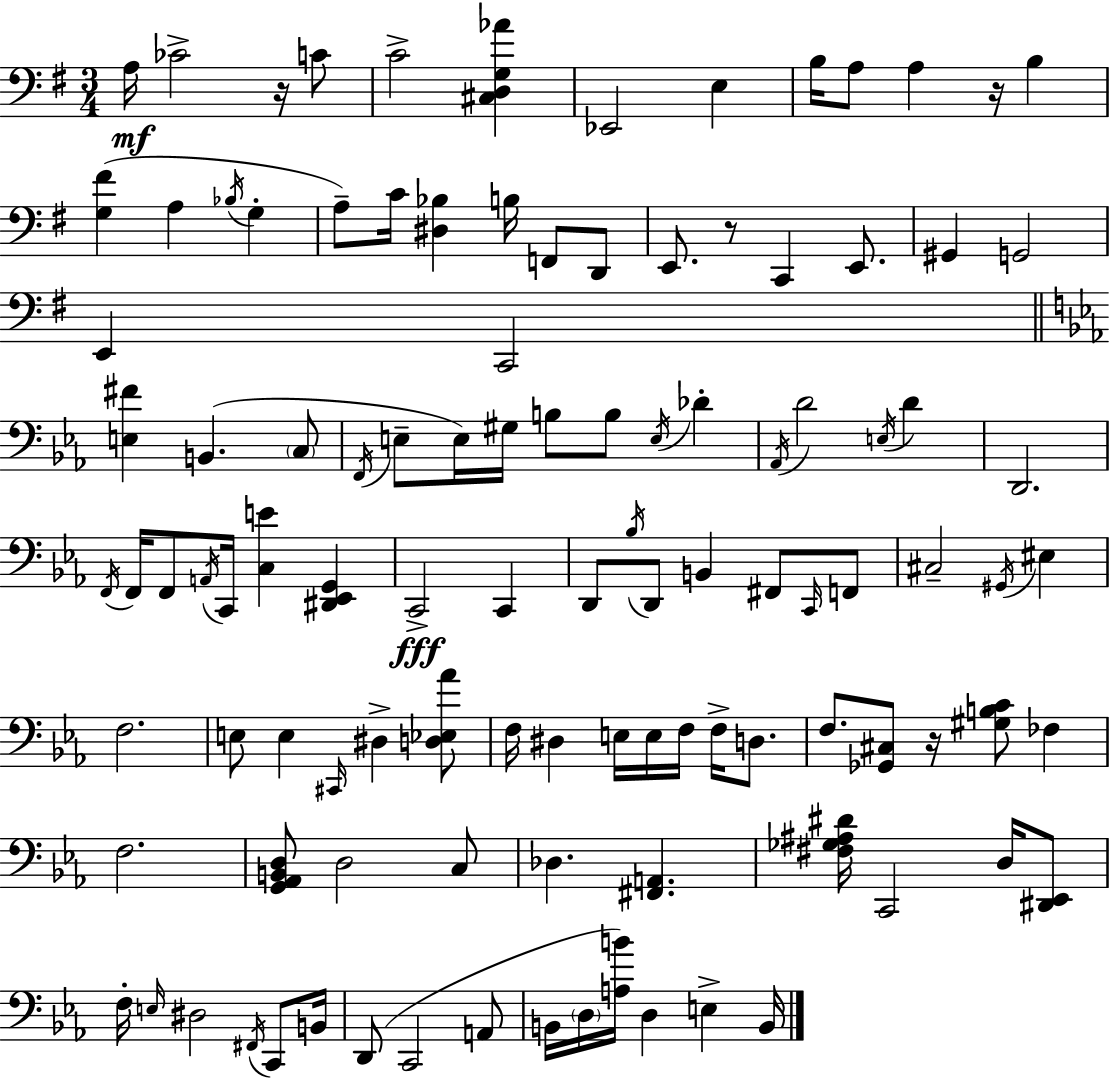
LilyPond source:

{
  \clef bass
  \numericTimeSignature
  \time 3/4
  \key g \major
  a16\mf ces'2-> r16 c'8 | c'2-> <cis d g aes'>4 | ees,2 e4 | b16 a8 a4 r16 b4 | \break <g fis'>4( a4 \acciaccatura { bes16 } g4-. | a8--) c'16 <dis bes>4 b16 f,8 d,8 | e,8. r8 c,4 e,8. | gis,4 g,2 | \break e,4 c,2 | \bar "||" \break \key ees \major <e fis'>4 b,4.( \parenthesize c8 | \acciaccatura { f,16 } e8-- e16) gis16 b8 b8 \acciaccatura { e16 } des'4-. | \acciaccatura { aes,16 } d'2 \acciaccatura { e16 } d'4 | d,2. | \break \acciaccatura { f,16 } f,16 f,8 \acciaccatura { a,16 } c,16 <c e'>4 <dis, ees, g,>4 | c,2->\fff c,4 | d,8 \acciaccatura { bes16 } d,8 b,4 fis,8 \grace { c,16 } f,8 | cis2-- \acciaccatura { gis,16 } eis4 | \break f2. | e8 e4 \grace { cis,16 } dis4-> <d ees aes'>8 | f16 dis4 e16 e16 f16 f16-> d8. | f8. <ges, cis>8 r16 <gis b c'>8 fes4 | \break f2. | <g, aes, b, d>8 d2 c8 | des4. <fis, a,>4. | <fis ges ais dis'>16 c,2 d16 <dis, ees,>8 | \break f16-. \grace { e16 } dis2 \acciaccatura { fis,16 } c,8 b,16 | d,8( c,2 a,8 | b,16 \parenthesize d16 <a b'>16) d4 e4-> b,16 | \bar "|."
}